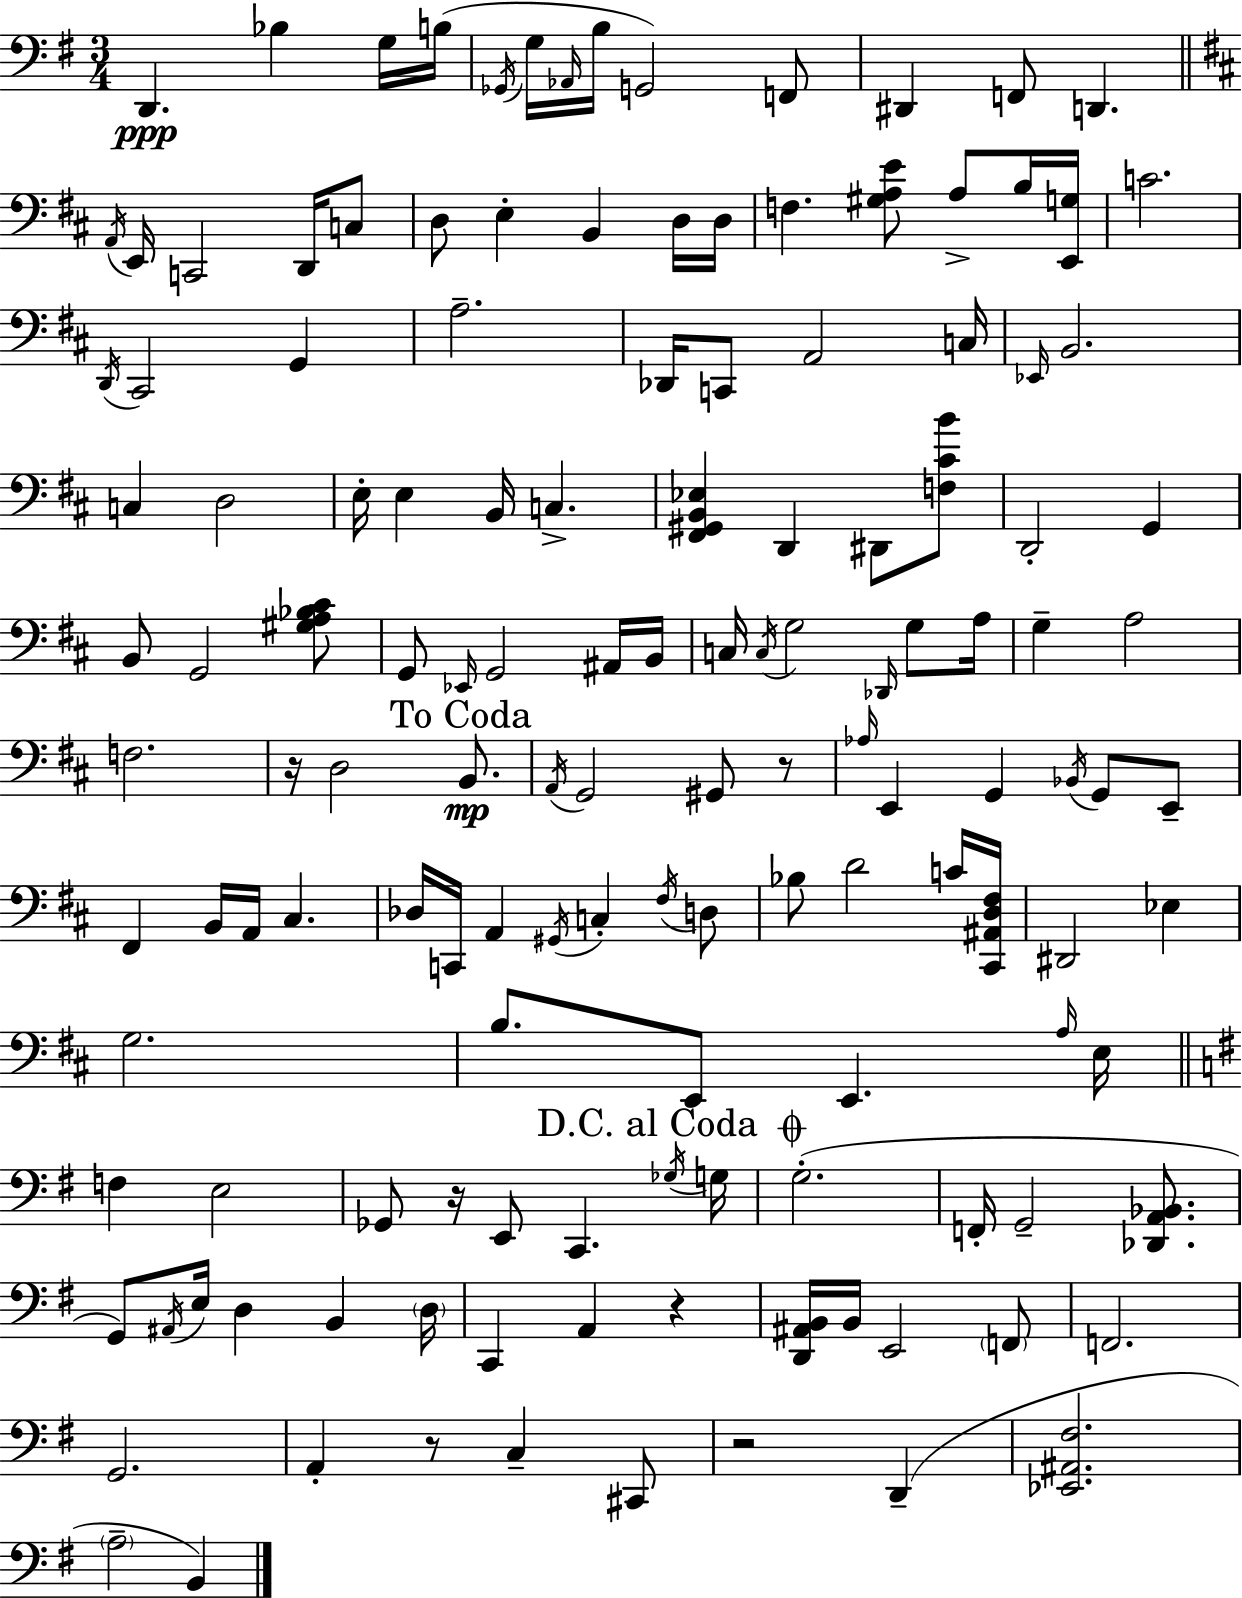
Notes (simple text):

D2/q. Bb3/q G3/s B3/s {Gb2/s} G3/s {Ab2/s} B3/s G2/h F2/e D#2/q F2/e D2/q. {A2/s} E2/s C2/h D2/s C3/e D3/e E3/q B2/q D3/s D3/s F3/q. [G#3,A3,E4]/e A3/e B3/s [E2,G3]/s C4/h. {D2/s} C#2/h G2/q A3/h. Db2/s C2/e A2/h C3/s {Eb2/s} B2/h. C3/q D3/h E3/s E3/q B2/s C3/q. [F#2,G#2,B2,Eb3]/q D2/q D#2/e [F3,C#4,B4]/e D2/h G2/q B2/e G2/h [G#3,A3,Bb3,C#4]/e G2/e {Eb2/s} G2/h A#2/s B2/s C3/s {C3/s} G3/h {Db2/s} G3/e A3/s G3/q A3/h F3/h. R/s D3/h B2/e. {A2/s} G2/h G#2/e R/e {Ab3/s} E2/q G2/q {Bb2/s} G2/e E2/e F#2/q B2/s A2/s C#3/q. Db3/s C2/s A2/q {G#2/s} C3/q {F#3/s} D3/e Bb3/e D4/h C4/s [C#2,A#2,D3,F#3]/s D#2/h Eb3/q G3/h. B3/e. E2/e E2/q. {A3/s} E3/s F3/q E3/h Gb2/e R/s E2/e C2/q. {Gb3/s} G3/s G3/h. F2/s G2/h [Db2,A2,Bb2]/e. G2/e {A#2/s} E3/s D3/q B2/q D3/s C2/q A2/q R/q [D2,A#2,B2]/s B2/s E2/h F2/e F2/h. G2/h. A2/q R/e C3/q C#2/e R/h D2/q [Eb2,A#2,F#3]/h. A3/h B2/q